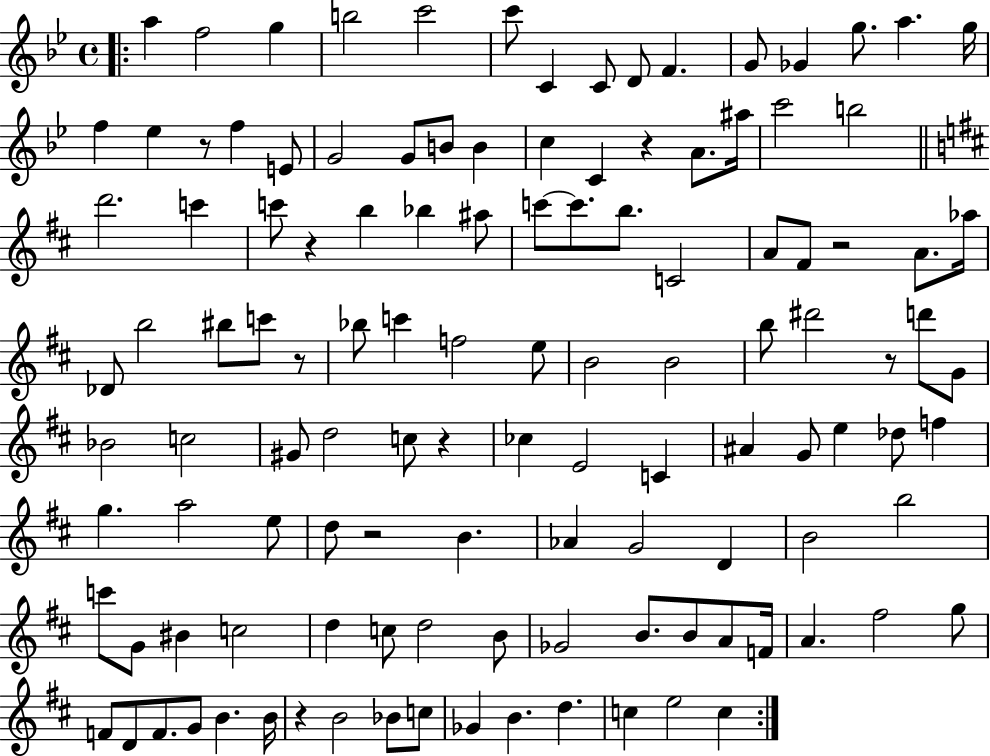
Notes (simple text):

A5/q F5/h G5/q B5/h C6/h C6/e C4/q C4/e D4/e F4/q. G4/e Gb4/q G5/e. A5/q. G5/s F5/q Eb5/q R/e F5/q E4/e G4/h G4/e B4/e B4/q C5/q C4/q R/q A4/e. A#5/s C6/h B5/h D6/h. C6/q C6/e R/q B5/q Bb5/q A#5/e C6/e C6/e. B5/e. C4/h A4/e F#4/e R/h A4/e. Ab5/s Db4/e B5/h B#5/e C6/e R/e Bb5/e C6/q F5/h E5/e B4/h B4/h B5/e D#6/h R/e D6/e G4/e Bb4/h C5/h G#4/e D5/h C5/e R/q Cb5/q E4/h C4/q A#4/q G4/e E5/q Db5/e F5/q G5/q. A5/h E5/e D5/e R/h B4/q. Ab4/q G4/h D4/q B4/h B5/h C6/e G4/e B#4/q C5/h D5/q C5/e D5/h B4/e Gb4/h B4/e. B4/e A4/e F4/s A4/q. F#5/h G5/e F4/e D4/e F4/e. G4/e B4/q. B4/s R/q B4/h Bb4/e C5/e Gb4/q B4/q. D5/q. C5/q E5/h C5/q